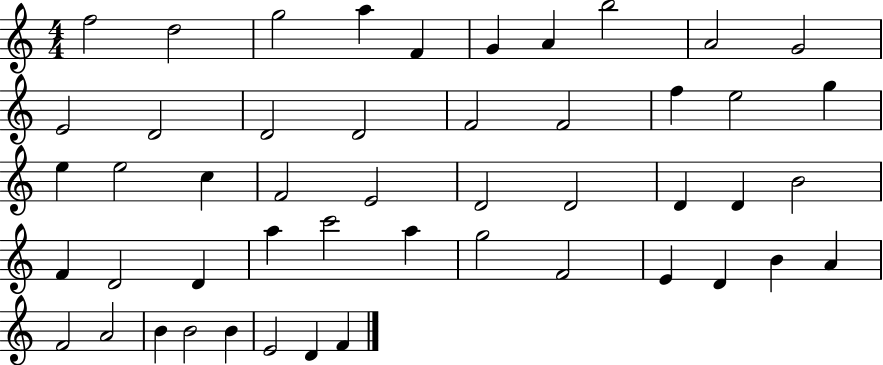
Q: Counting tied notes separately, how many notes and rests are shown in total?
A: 49